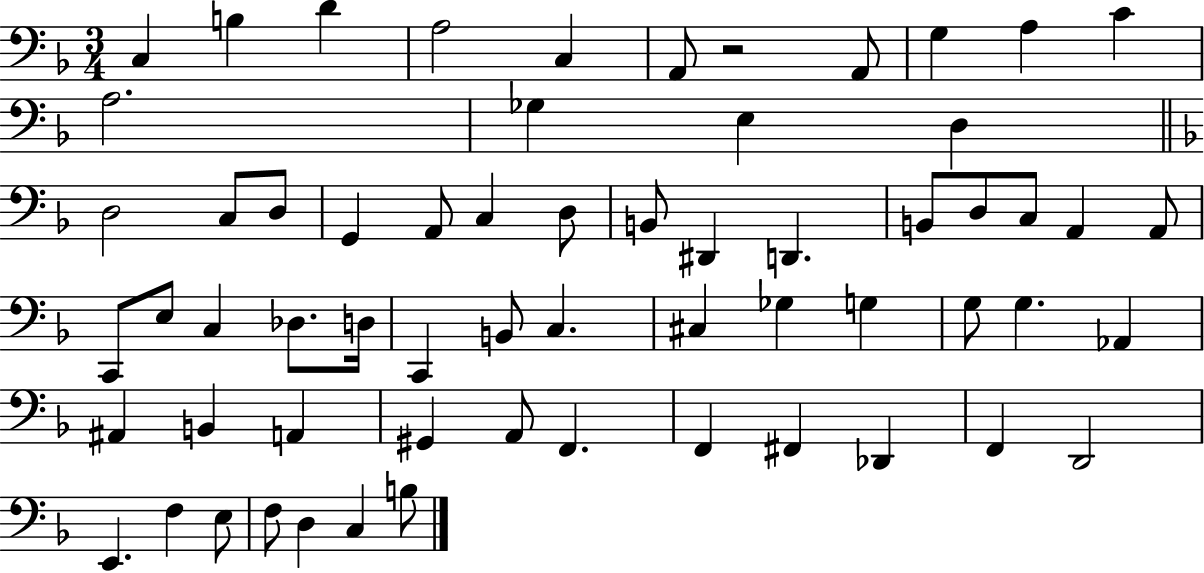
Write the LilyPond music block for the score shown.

{
  \clef bass
  \numericTimeSignature
  \time 3/4
  \key f \major
  c4 b4 d'4 | a2 c4 | a,8 r2 a,8 | g4 a4 c'4 | \break a2. | ges4 e4 d4 | \bar "||" \break \key d \minor d2 c8 d8 | g,4 a,8 c4 d8 | b,8 dis,4 d,4. | b,8 d8 c8 a,4 a,8 | \break c,8 e8 c4 des8. d16 | c,4 b,8 c4. | cis4 ges4 g4 | g8 g4. aes,4 | \break ais,4 b,4 a,4 | gis,4 a,8 f,4. | f,4 fis,4 des,4 | f,4 d,2 | \break e,4. f4 e8 | f8 d4 c4 b8 | \bar "|."
}